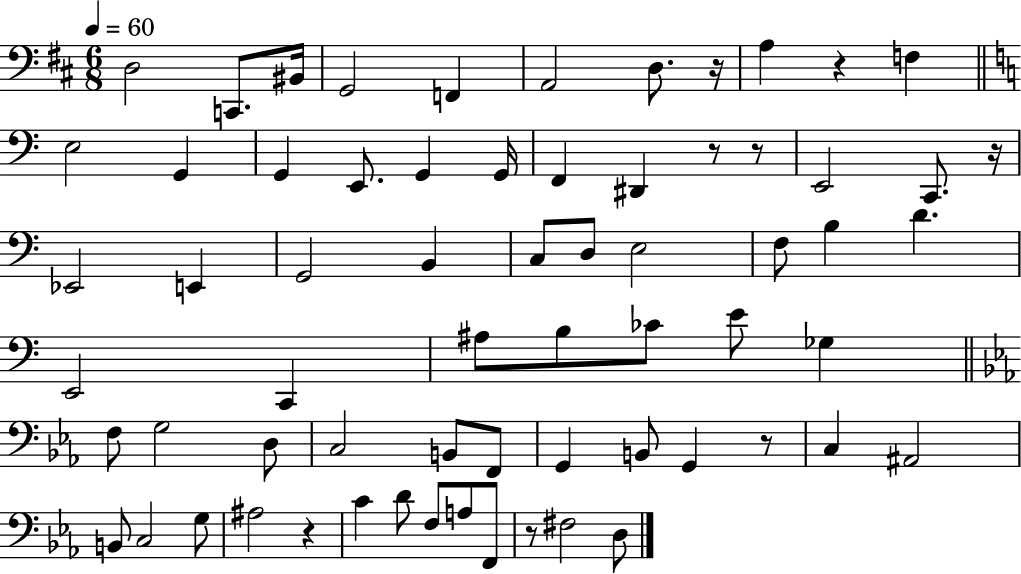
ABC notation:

X:1
T:
M:6/8
L:1/8
Q:1/4=60
K:D clef=bass
D,4 =C,,3/2 ^B,,/2 | G,,4 =F,,2 | A,,4 D,3/2 z/2 | A,2 z2 =F,2 ||
K:Am clef=bass
E,4 G,,2 | G,,2 E,,3/2 G,,2 G,,/2 | F,,2 ^D,,2 z z | E,,4 C,,3/2 z/2 |
_E,,4 =E,,2 | G,,4 B,,2 | C, D, E,4 | F, B,2 D3 |
E,,4 C,,2 | ^A, B, _C E _G,2 ||
K:Eb clef=bass
F, G,4 D, | C,4 =B,, F,, | G,,2 =B,, G,,2 z | C,2 ^A,,4 |
=B,, C,4 G, | ^A,4 z2 | C2 D F, =A, F,, | z ^F,4 D, |]